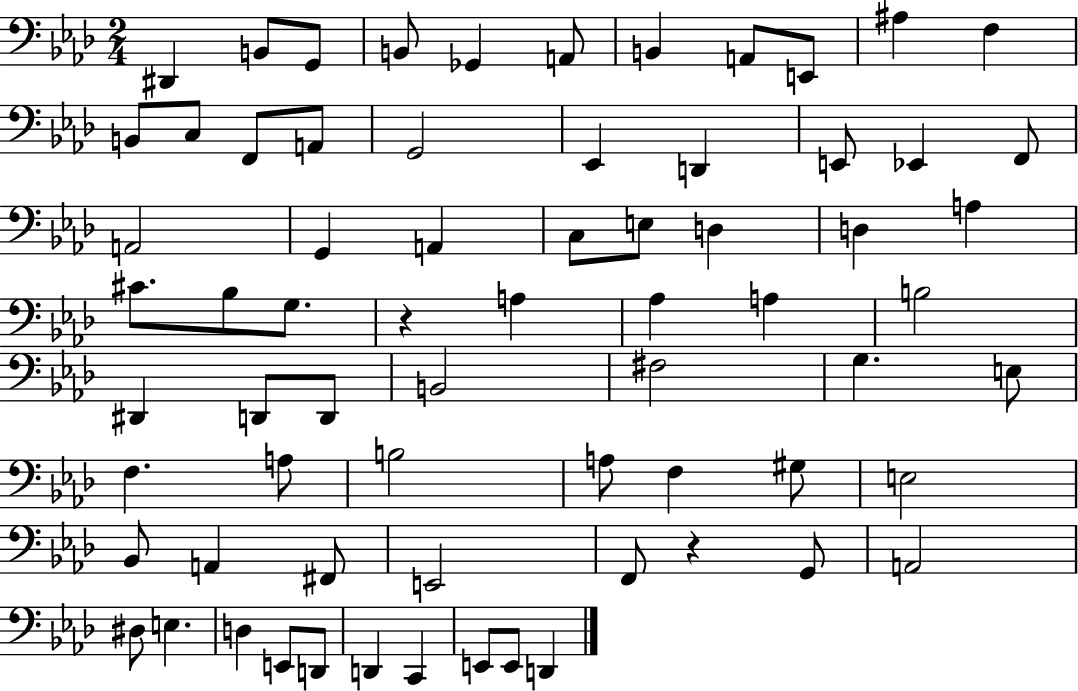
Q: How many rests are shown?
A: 2